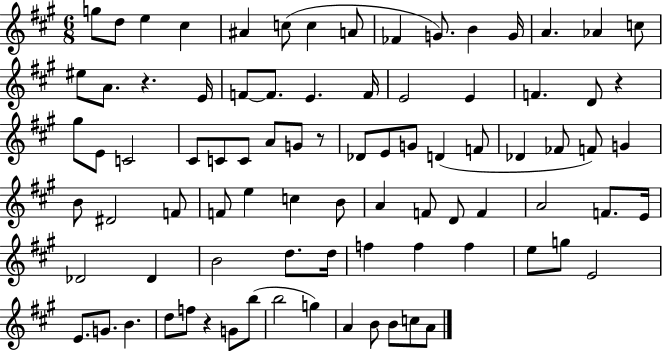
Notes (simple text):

G5/e D5/e E5/q C#5/q A#4/q C5/e C5/q A4/e Fb4/q G4/e. B4/q G4/s A4/q. Ab4/q C5/e E#5/e A4/e. R/q. E4/s F4/e F4/e. E4/q. F4/s E4/h E4/q F4/q. D4/e R/q G#5/e E4/e C4/h C#4/e C4/e C4/e A4/e G4/e R/e Db4/e E4/e G4/e D4/q F4/e Db4/q Fb4/e F4/e G4/q B4/e D#4/h F4/e F4/e E5/q C5/q B4/e A4/q F4/e D4/e F4/q A4/h F4/e. E4/s Db4/h Db4/q B4/h D5/e. D5/s F5/q F5/q F5/q E5/e G5/e E4/h E4/e. G4/e. B4/q. D5/e F5/e R/q G4/e B5/e B5/h G5/q A4/q B4/e B4/e C5/e A4/e